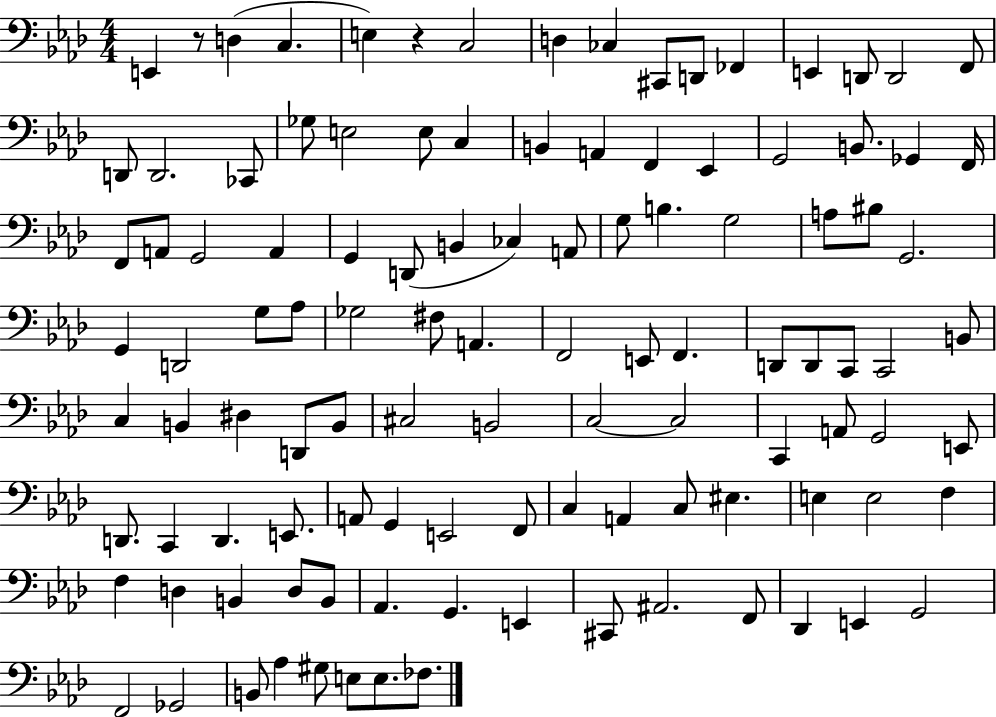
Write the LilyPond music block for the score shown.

{
  \clef bass
  \numericTimeSignature
  \time 4/4
  \key aes \major
  e,4 r8 d4( c4. | e4) r4 c2 | d4 ces4 cis,8 d,8 fes,4 | e,4 d,8 d,2 f,8 | \break d,8 d,2. ces,8 | ges8 e2 e8 c4 | b,4 a,4 f,4 ees,4 | g,2 b,8. ges,4 f,16 | \break f,8 a,8 g,2 a,4 | g,4 d,8( b,4 ces4) a,8 | g8 b4. g2 | a8 bis8 g,2. | \break g,4 d,2 g8 aes8 | ges2 fis8 a,4. | f,2 e,8 f,4. | d,8 d,8 c,8 c,2 b,8 | \break c4 b,4 dis4 d,8 b,8 | cis2 b,2 | c2~ c2 | c,4 a,8 g,2 e,8 | \break d,8. c,4 d,4. e,8. | a,8 g,4 e,2 f,8 | c4 a,4 c8 eis4. | e4 e2 f4 | \break f4 d4 b,4 d8 b,8 | aes,4. g,4. e,4 | cis,8 ais,2. f,8 | des,4 e,4 g,2 | \break f,2 ges,2 | b,8 aes4 gis8 e8 e8. fes8. | \bar "|."
}